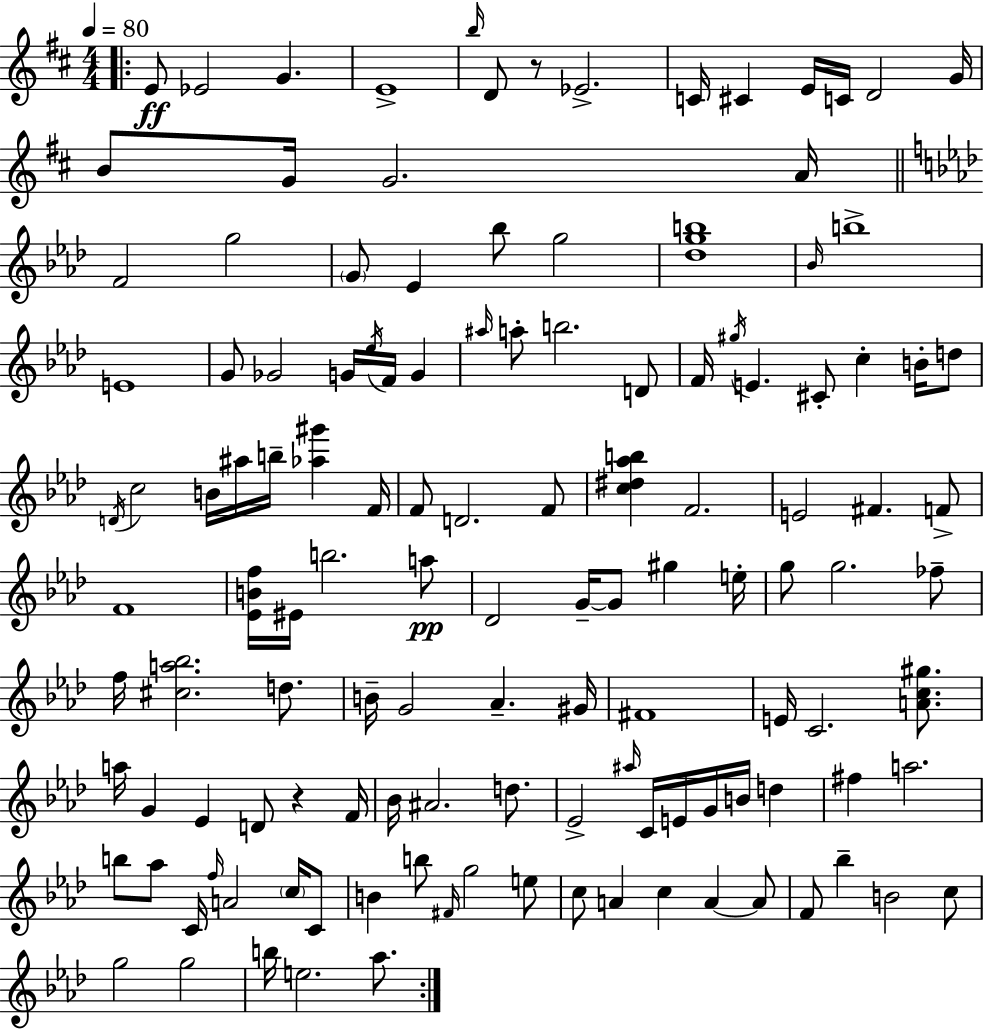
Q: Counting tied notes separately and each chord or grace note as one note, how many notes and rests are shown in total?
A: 128